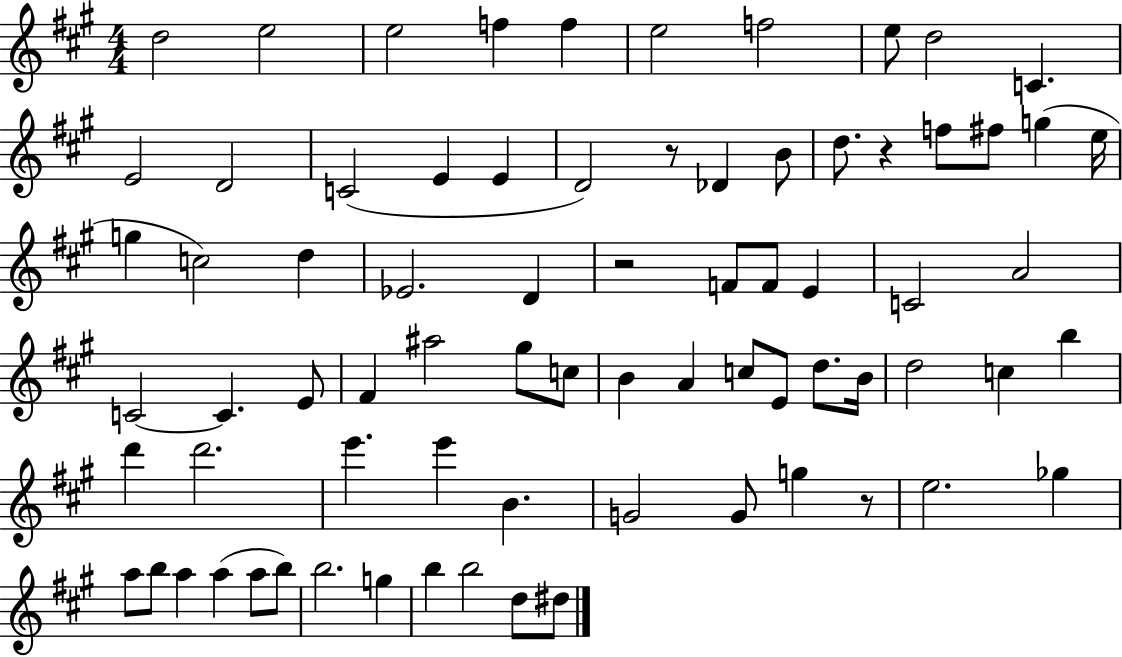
X:1
T:
M:4/4
L:1/8
K:A
d4 e4 | e4 =f2 =f2 | e4 =f4 | e d4 =C3 |
E4 D4 | (=C4 E2 E2 | D4) z _D2 B | d3/2 z2 =f ^f (=g2 e/2 |
=g2 =c4) d2 | _E6 D2 | z4 =F =F E2 | =C4 A4 |
=C4- =C3 E | F2 ^a4 g =c | B2 A2 =c E d3/2 B/2 | d4 =c2 b2 |
d'2 d'6 | e'3 e'2 B3 | =G4 =G =g2 z | e6 _g2 |
a b a2 (a2 a b) | b6 =g2 | b2 b4 d ^d |]